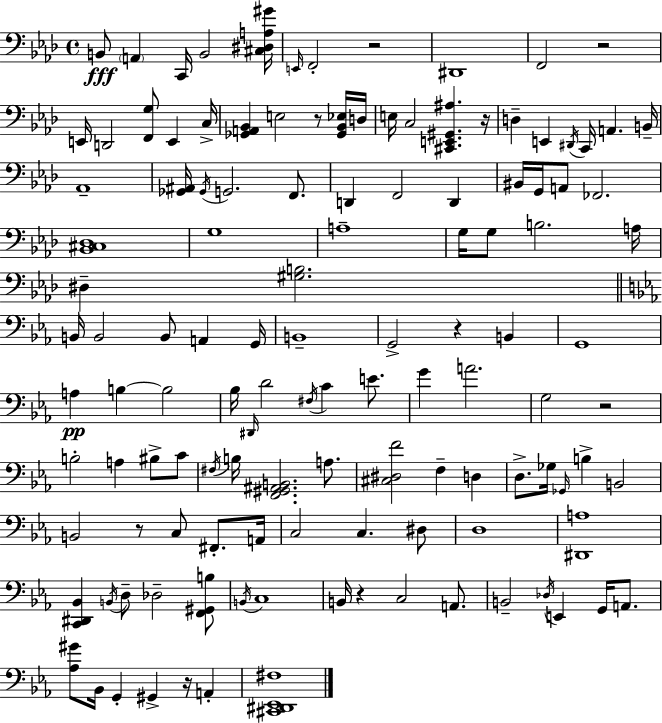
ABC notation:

X:1
T:
M:C
L:1/8
K:Fm clef=bass
!fff!=B,, =A,,2 C,,/2 =B,,4 [^C,^D,=A,^G]/2 | {=E,,/2} .F,,4 z4 | ^D,,8 | F,,4 z4 |
=E,,/2 =D,,4 [F,,G,] =E,,2 !accent!C,/2 | [_G,,=A,,B,,]2 =E,4 z [_G,,B,,_E,]/2 =D,/2 | =E,/2 C,4 [^C,,=E,,^G,,^A,]3 z/2 | !tenuto!=D,2 =E,,2 {/^D,,/2} C,,/2 =A,,3 !tenuto!=B,,/2 |
!tenuto!A,,8 | [_G,,^A,,]/2 {/_G,,/2} =G,,6 F,,3/2 | =D,,2 F,,4 =D,,2 | ^B,,/2 G,,/2 =A,, _F,,6 |
[B,,^C,D,]8 | G,8 | !tenuto!=A,8 | G,/2 G, =B,6 =A,/2 |
!tenuto!^D,2 [^G,=B,]6 ||
K:Eb clef=bass
=B,,/2 =B,,4 =B,, =A,,2 G,,/2 | !tenuto!=B,,8 | !accent!G,,4 z2 =B,,2 | G,,8 |
!pp!=A,2 =B,2- =B,4 | B,/2 {^D,,/2} =D4 {/^F,/2} C2 =E3/2 | G2 =A6 | G,4 z4 |
.=B,4 =A,2 !accent!^B, C | {/^F,/2} =B,/2 [=F,,^G,,^A,,=B,,]6 =A,3/2 | [^C,^D,F]4 !tenuto!F,2 =D,2 | !accent!D,3/2 _G,/2 {_G,,/2} !accent!=B,2 =B,,4 |
=B,,4 z C, .^F,,3/2 =A,,/2 | C,4 C,3 ^D, | D,8 | [^D,,=A,]8 |
[C,,^D,,B,,]2 {/=B,,/2} !tenuto!=D, !tenuto!_D,4 [F,,^G,,=B,] | {/=B,,/2} C,8 | =B,,/2 z2 C,4 =A,,3/2 | !tenuto!=B,,4 {/_D,/2} =E,,2 G,,/2 =A,,3/2 |
[A,^G] B,,/2 .=G,,2 !accent!^G,,2 z/2 .=A,,2 | [^C,,^D,,E,,^F,]8 |]